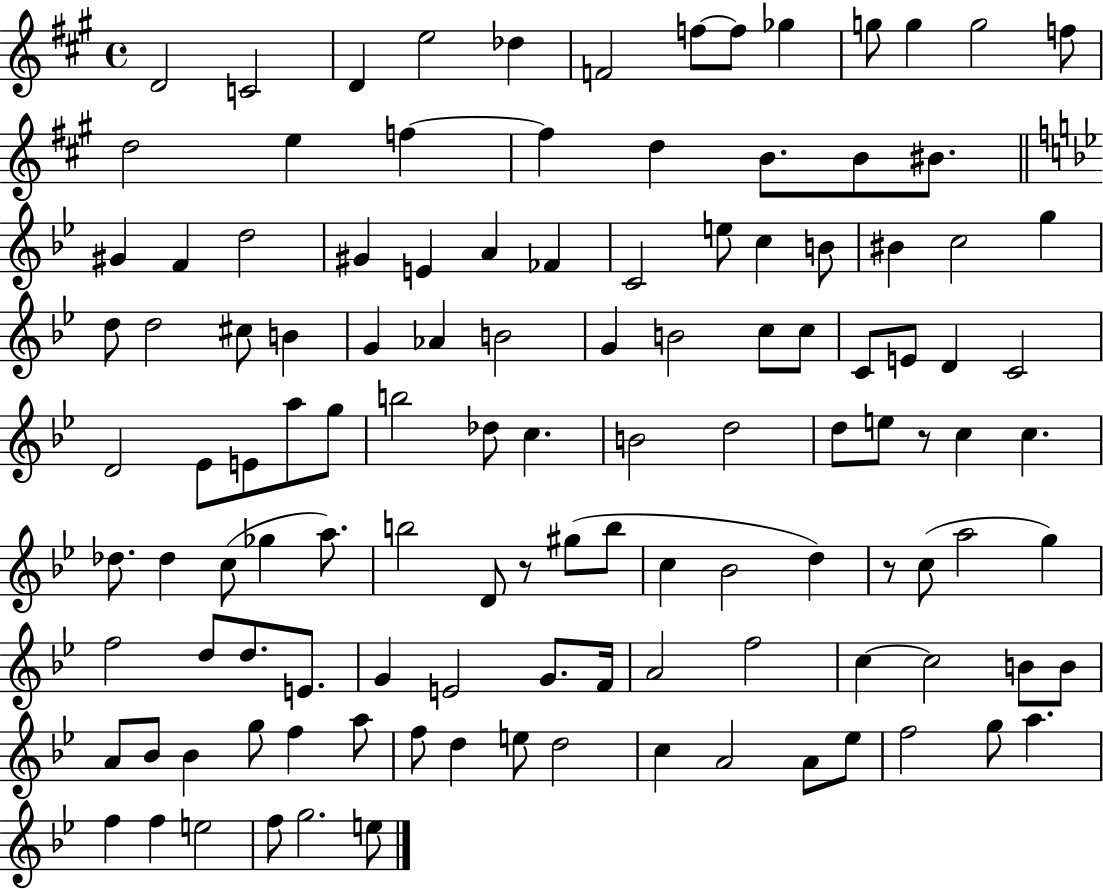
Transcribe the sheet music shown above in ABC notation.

X:1
T:
M:C
L:1/8
K:A
D4 =C4 | D2 e4 _d2 | =F4 =f- =f _g2 | =g =g2 =g4 =f |
d4 e2 =f2- | =f2 d2 B3/2 B ^B3/2 ||
K:Gm
^G2 F2 d4 | ^G2 =E2 A2 _F2 | C4 =e c2 =B | ^B2 c4 g2 |
d d4 ^c =B2 | G2 _A2 =B4 | G2 =B4 c c | C =E D2 C4 |
D4 E =E a g | =b4 _d c3 | =B4 d4 | d =e z c2 c3 |
_d3/2 _d2 (c _g2 a3/2) | =b4 D z (^g =b | c2 B4 d2) | z (c a4 g2) |
f4 d d3/2 =E3/2 | G2 =E4 G3/2 F/2 | A4 f4 | c2- c4 =B =B |
A B B2 g f2 a | f d2 =e d4 | c2 A4 A e | f4 g a3 |
f2 f2 =e4 | f g6 =e |]